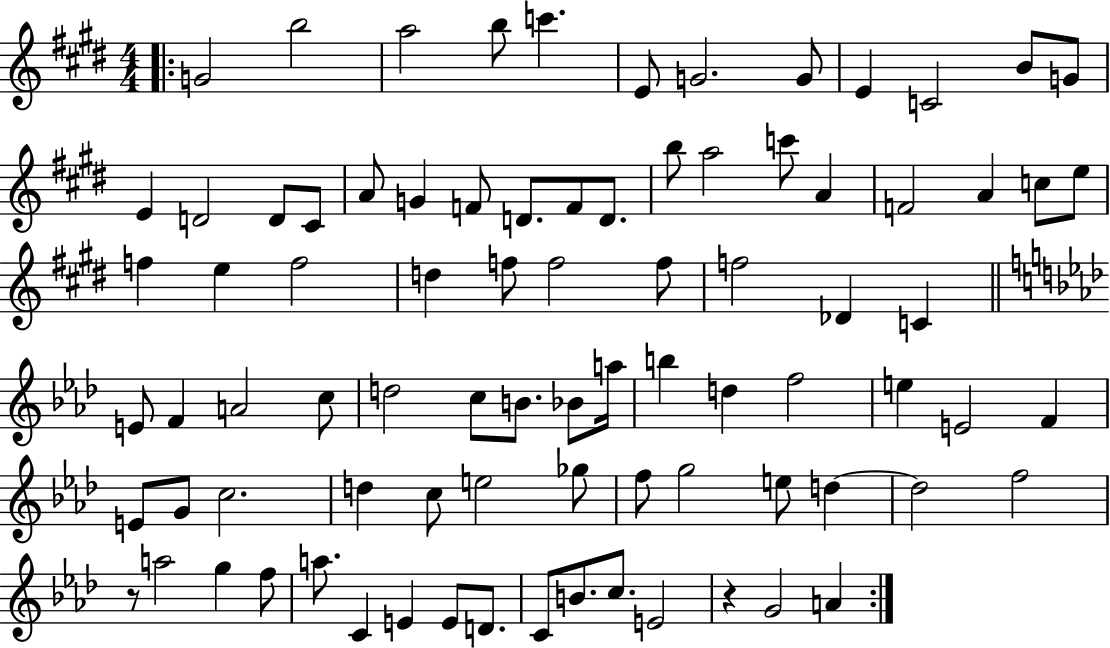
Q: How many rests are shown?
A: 2